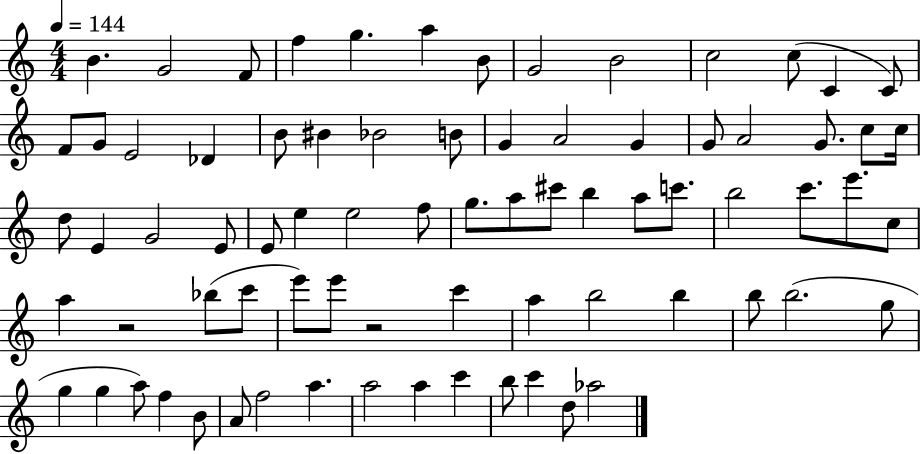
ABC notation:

X:1
T:
M:4/4
L:1/8
Q:1/4=144
K:C
B3 G4 F | f2 g3 a2 B | G4 B4 | c4 (c C2 C) |
F G E4 _D2 | B ^B2 _B4 =B | G2 A4 G2 | G A4 G3/2 c c/2 |
d E2 G4 E | E e2 e4 f | g3/2 a ^c' b2 a =c'3/2 | b4 c'3/2 e'3/2 c |
a2 z4 (_b c' | e') e' z4 c'2 | a2 b4 b2 | b (b6 g |
g2 g2 a) f2 B | A f4 a3 | a4 a2 c'2 | b c'2 d _a4 |]